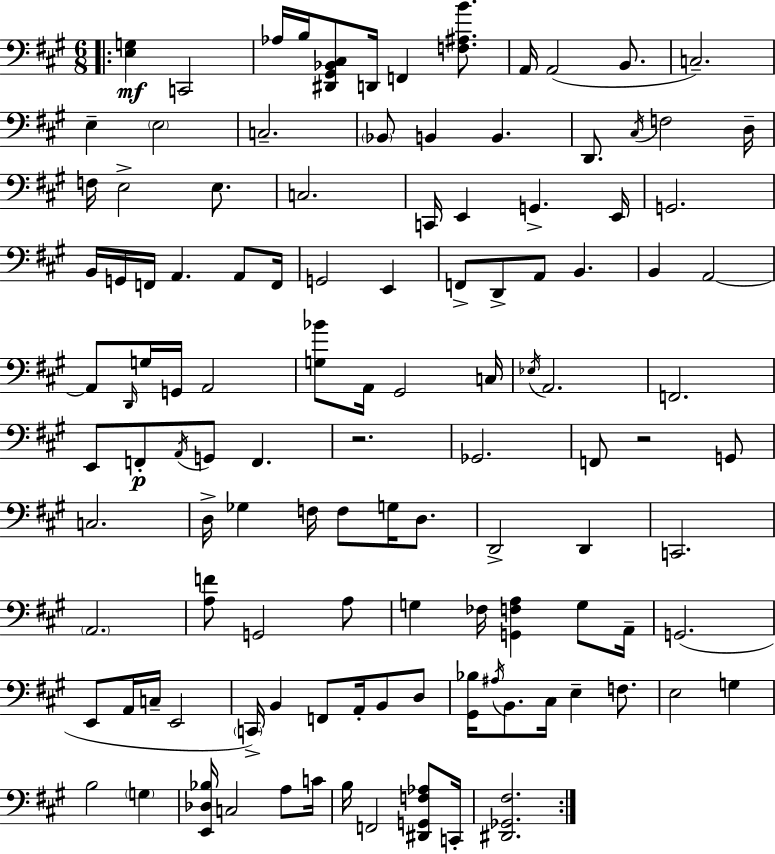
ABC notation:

X:1
T:
M:6/8
L:1/8
K:A clef=bass
|: !mf![E,=G,]2 =C,,4 | _A,/2 B,/2 [^D,,G,,_B,,C,] =D,,/2 =F,,2 [=F,^A,=B]3/2 | A,,/2 (A,,4 B,,3/2 | !tenuto!=C,6) |
!tenuto!E,2 E,4 | !tenuto!=C,6 | _B,, =B,,2 =B,,3 | D,,3/2 {/C,/2} =F,4 !tenuto!D,/2 |
=F,/2 !accent!E,4 E,3/2 | =C,6 | =C,,/2 E,,2 !accent!=G,,3 E,,/2 | =G,,6 |
B,,/2 =G,,/2 =F,,/2 A,,3 A,, =F,,/2 | =G,,4 E,,2 | !accent!=F,, !accent!D,, A,, B,,3 | B,,2 A,,4- |
A,, {D,,/2} =G,/2 =G,,/2 A,,4 | [=G,_B] A,,/2 ^G,,4 =C,/2 | {/_E,/2} A,,6 | =F,,6 |
E,, !p!.=F,, {/A,,/2} =G,, =F,,3 | z6 | _G,,6 | =F,, z4 =G,, |
=C,6 | !accent!D,/2 _G,2 =F,/2 =F, =G,/2 D,3/2 | !accent!D,,4 D,,2 | =C,,6 |
A,,6 | [A,=F] =G,,4 A, | =G,2 _F,/2 [=G,,=F,A,]2 =G, !tenuto!A,,/2 | (=G,,6 |
E,, A,,/2 !tenuto!=C,/2 E,,4 | !accent!=C,,/2) B,,2 =F,, .A,,/2 B,, D, | [G,,_B,]/2 {/^A,/2} =B,,3/2 C,/2 !tenuto!E,2 =F,3/2 | E,4 =G,2 |
B,4 =G,2 | [E,,_D,_B,]/2 =C,4 A, =C/2 | B,/2 =F,,4 [^D,,=G,,=F,_A,] .=C,,/2 | [^D,,_G,,F,]6 :|